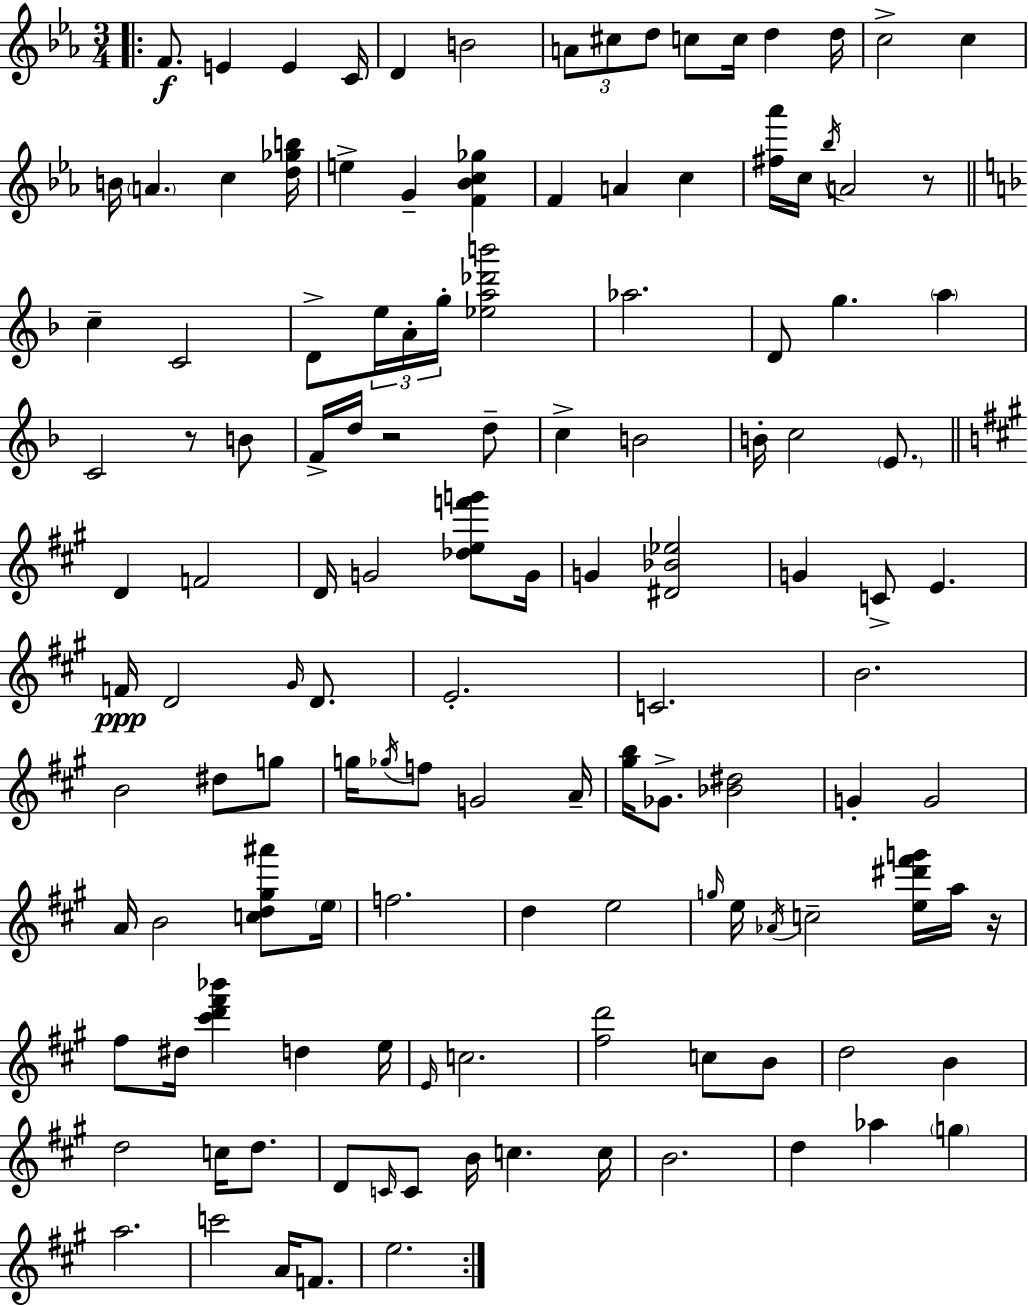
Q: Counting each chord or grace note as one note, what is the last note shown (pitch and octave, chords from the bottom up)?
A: E5